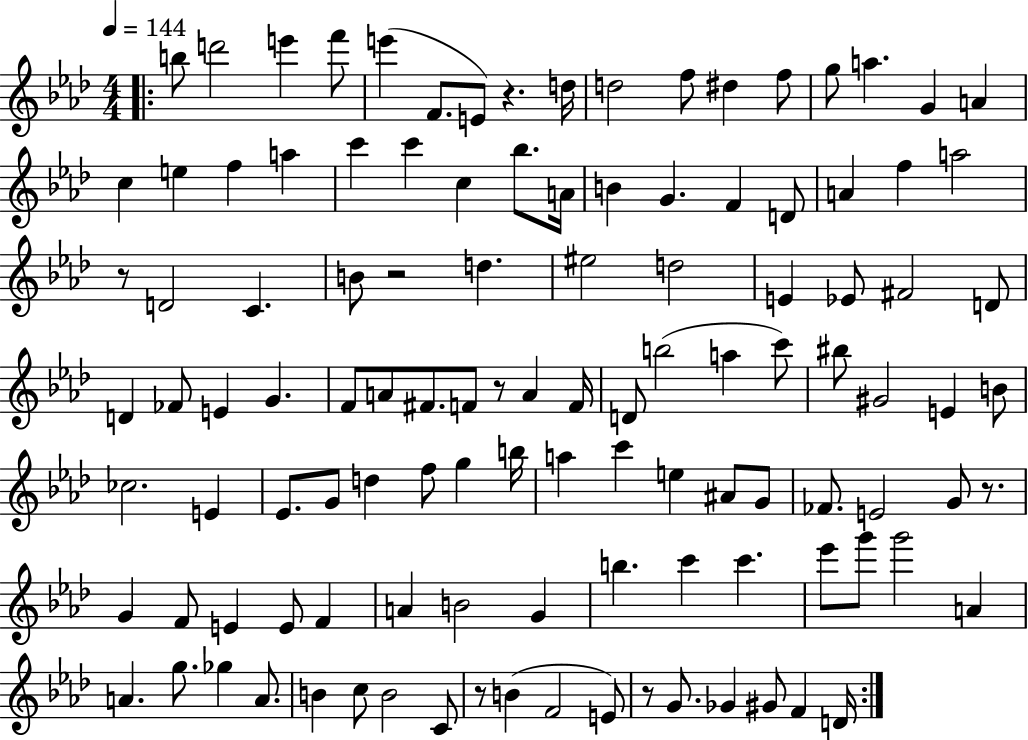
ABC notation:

X:1
T:
M:4/4
L:1/8
Q:1/4=144
K:Ab
|: =b =d'4 =e'2 f' | (=e'2 F3/2 =E) z3 =d/2 | =d4 f ^d2 f | g =a3 G2 =A2 |
c2 =e2 f2 =a2 | c'2 c'2 c2 b3/2 =A/2 | =B2 G3 F2 =D | =A2 f2 =a4 |
z =D4 C3 | =B z4 =d3 | ^e4 =d4 | =E2 _E ^F4 =D |
=D2 _F =E2 G3 | F =A ^F3/2 =F z =A2 =F/2 | =D (=b4 =a2 c') | ^b ^G4 =E2 =B |
_c6 =E2 | E3/2 G =d2 f g2 =b/2 | =a2 c'2 =e2 ^A G | _F3/2 =E4 G z3/2 |
G2 F =E2 =E F2 | =A2 =B4 G2 | =b3 c'2 c'3 | e' g' g'4 =A2 |
=A3 g3/2 _g2 =A3/2 | =B2 c =B4 C | z (=B2 F4 =E) | z G3/2 _G2 ^G F2 =D/2 :|